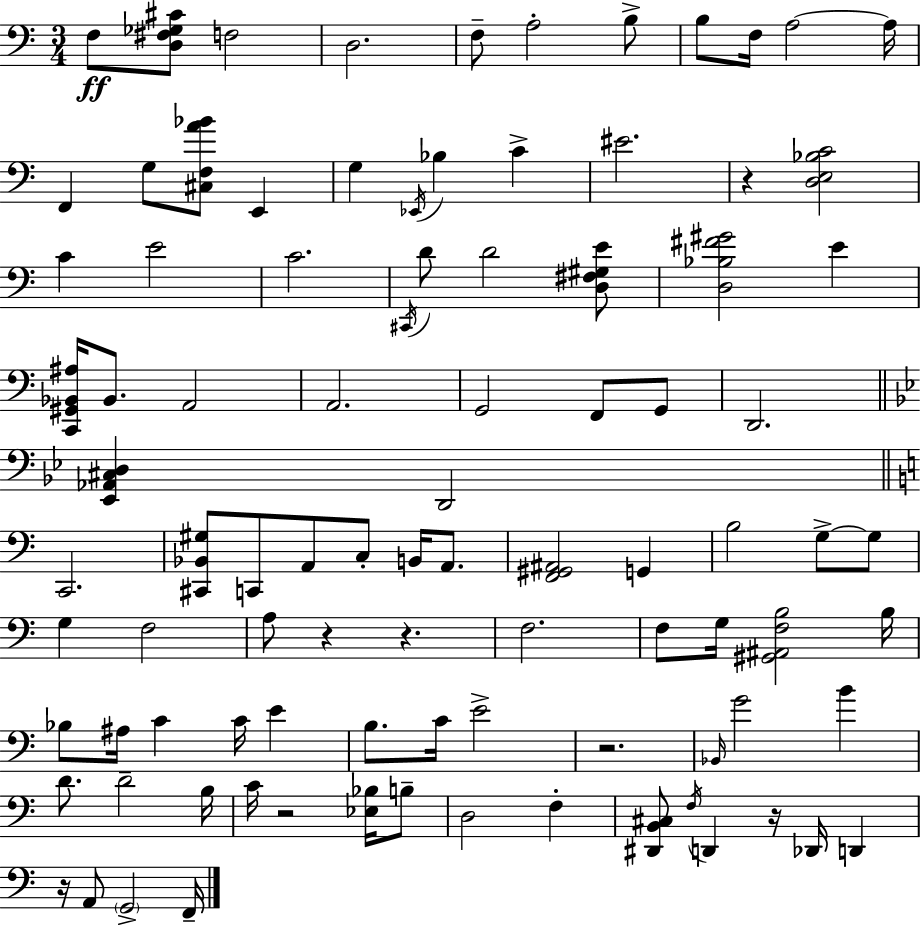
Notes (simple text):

F3/e [D3,F#3,Gb3,C#4]/e F3/h D3/h. F3/e A3/h B3/e B3/e F3/s A3/h A3/s F2/q G3/e [C#3,F3,A4,Bb4]/e E2/q G3/q {Eb2/s} Bb3/q C4/q E#4/h. R/q [D3,E3,Bb3,C4]/h C4/q E4/h C4/h. {C#2/s} D4/e D4/h [D3,F#3,G#3,E4]/e [D3,Bb3,F#4,G#4]/h E4/q [C2,G#2,Bb2,A#3]/s Bb2/e. A2/h A2/h. G2/h F2/e G2/e D2/h. [Eb2,Ab2,C#3,D3]/q D2/h C2/h. [C#2,Bb2,G#3]/e C2/e A2/e C3/e B2/s A2/e. [F2,G#2,A#2]/h G2/q B3/h G3/e G3/e G3/q F3/h A3/e R/q R/q. F3/h. F3/e G3/s [G#2,A#2,F3,B3]/h B3/s Bb3/e A#3/s C4/q C4/s E4/q B3/e. C4/s E4/h R/h. {Bb2/s} G4/h B4/q D4/e. D4/h B3/s C4/s R/h [Eb3,Bb3]/s B3/e D3/h F3/q [D#2,B2,C#3]/e {F3/s} D2/q R/s Db2/s D2/q R/s A2/e G2/h F2/s